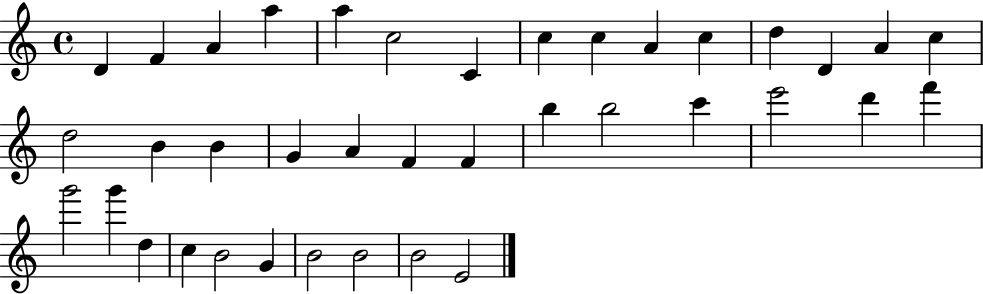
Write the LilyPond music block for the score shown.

{
  \clef treble
  \time 4/4
  \defaultTimeSignature
  \key c \major
  d'4 f'4 a'4 a''4 | a''4 c''2 c'4 | c''4 c''4 a'4 c''4 | d''4 d'4 a'4 c''4 | \break d''2 b'4 b'4 | g'4 a'4 f'4 f'4 | b''4 b''2 c'''4 | e'''2 d'''4 f'''4 | \break g'''2 g'''4 d''4 | c''4 b'2 g'4 | b'2 b'2 | b'2 e'2 | \break \bar "|."
}